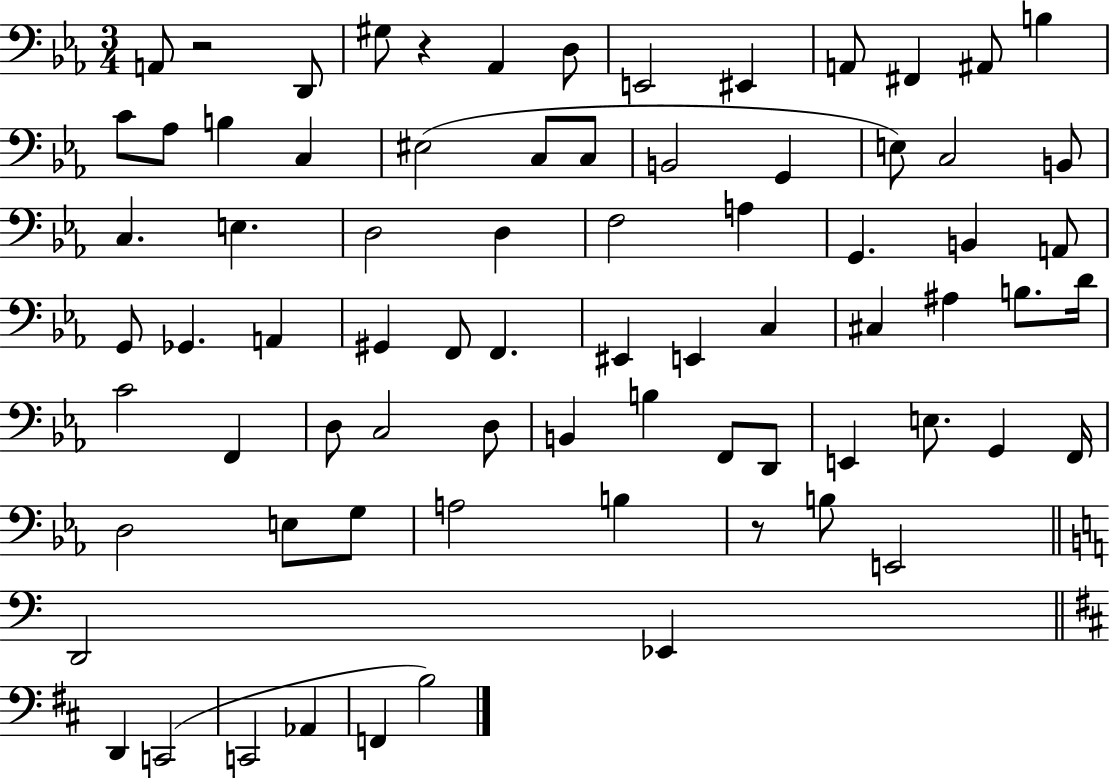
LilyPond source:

{
  \clef bass
  \numericTimeSignature
  \time 3/4
  \key ees \major
  a,8 r2 d,8 | gis8 r4 aes,4 d8 | e,2 eis,4 | a,8 fis,4 ais,8 b4 | \break c'8 aes8 b4 c4 | eis2( c8 c8 | b,2 g,4 | e8) c2 b,8 | \break c4. e4. | d2 d4 | f2 a4 | g,4. b,4 a,8 | \break g,8 ges,4. a,4 | gis,4 f,8 f,4. | eis,4 e,4 c4 | cis4 ais4 b8. d'16 | \break c'2 f,4 | d8 c2 d8 | b,4 b4 f,8 d,8 | e,4 e8. g,4 f,16 | \break d2 e8 g8 | a2 b4 | r8 b8 e,2 | \bar "||" \break \key c \major d,2 ees,4 | \bar "||" \break \key d \major d,4 c,2( | c,2 aes,4 | f,4 b2) | \bar "|."
}